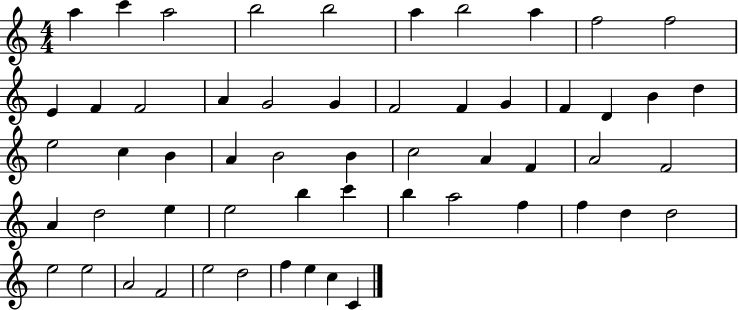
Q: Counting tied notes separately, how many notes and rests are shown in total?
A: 56